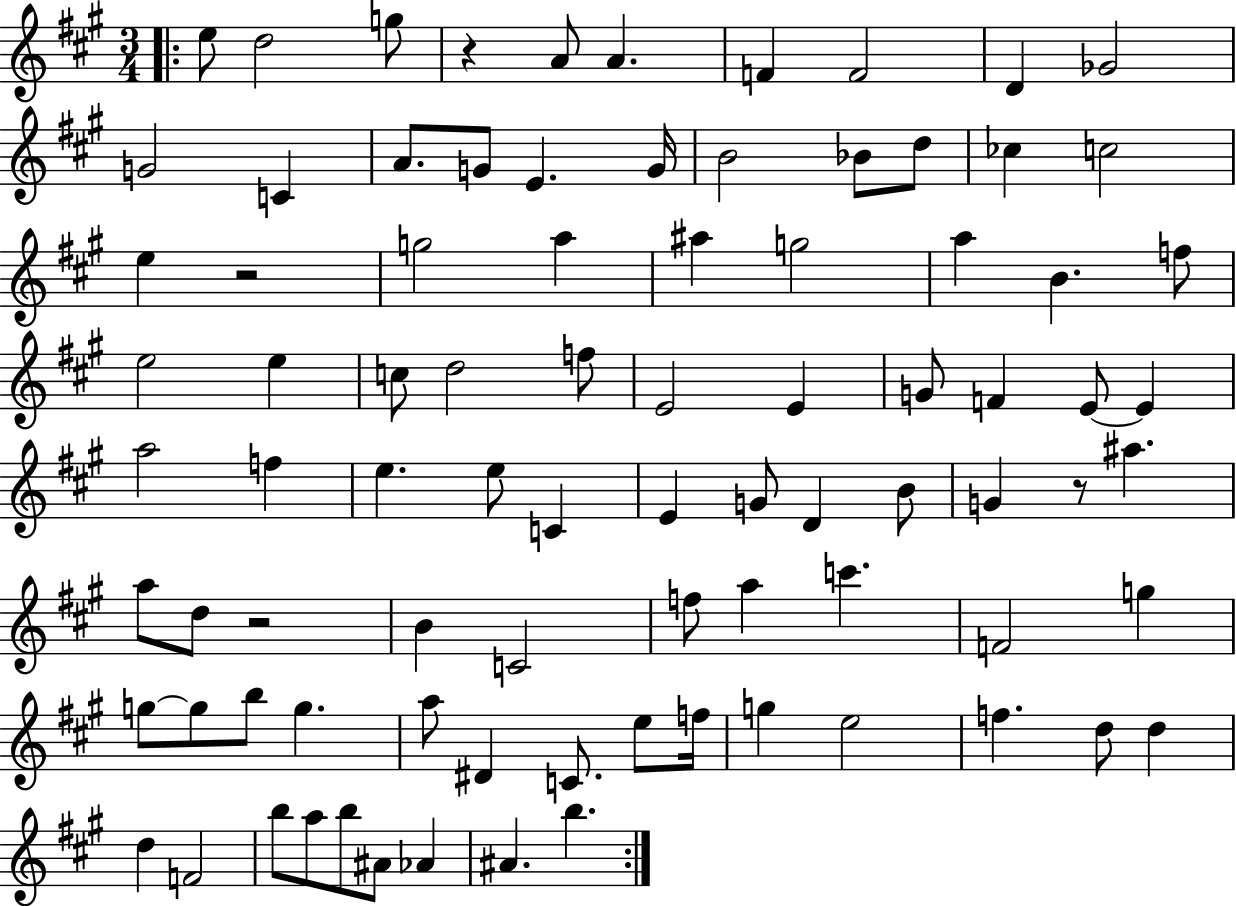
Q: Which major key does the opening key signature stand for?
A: A major